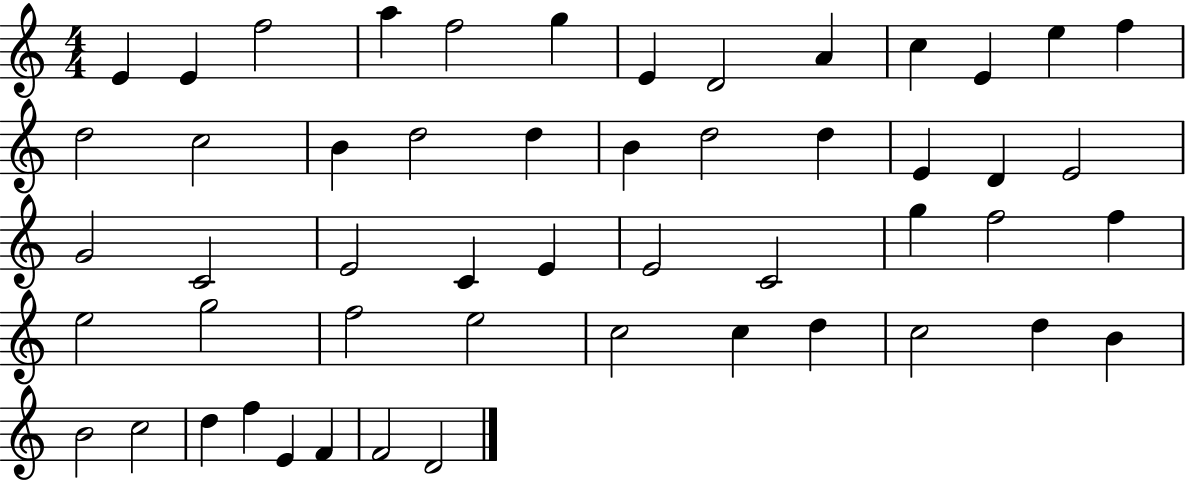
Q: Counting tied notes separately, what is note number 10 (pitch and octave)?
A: C5